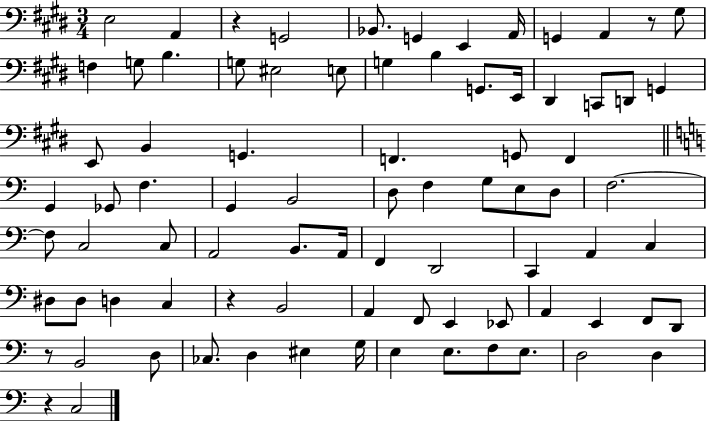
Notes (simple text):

E3/h A2/q R/q G2/h Bb2/e. G2/q E2/q A2/s G2/q A2/q R/e G#3/e F3/q G3/e B3/q. G3/e E#3/h E3/e G3/q B3/q G2/e. E2/s D#2/q C2/e D2/e G2/q E2/e B2/q G2/q. F2/q. G2/e F2/q G2/q Gb2/e F3/q. G2/q B2/h D3/e F3/q G3/e E3/e D3/e F3/h. F3/e C3/h C3/e A2/h B2/e. A2/s F2/q D2/h C2/q A2/q C3/q D#3/e D#3/e D3/q C3/q R/q B2/h A2/q F2/e E2/q Eb2/e A2/q E2/q F2/e D2/e R/e B2/h D3/e Cb3/e. D3/q E#3/q G3/s E3/q E3/e. F3/e E3/e. D3/h D3/q R/q C3/h